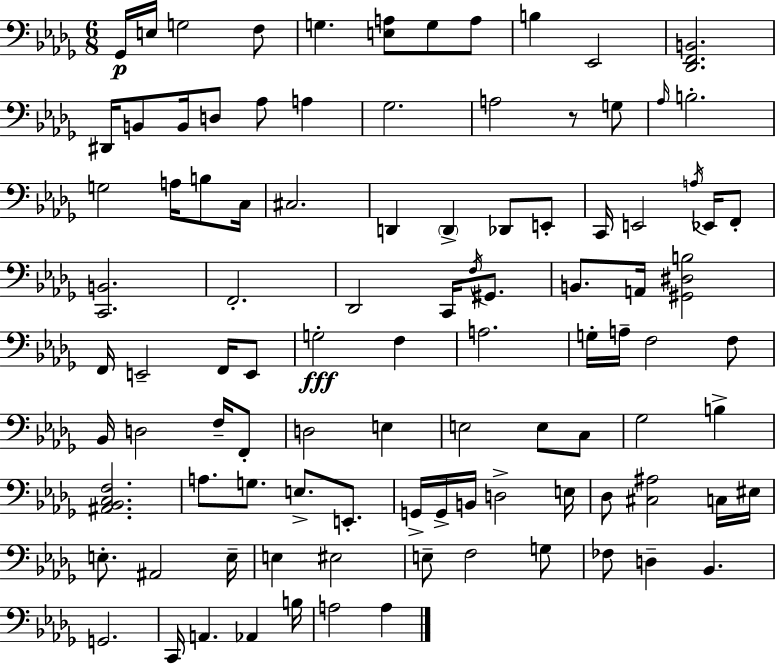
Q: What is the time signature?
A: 6/8